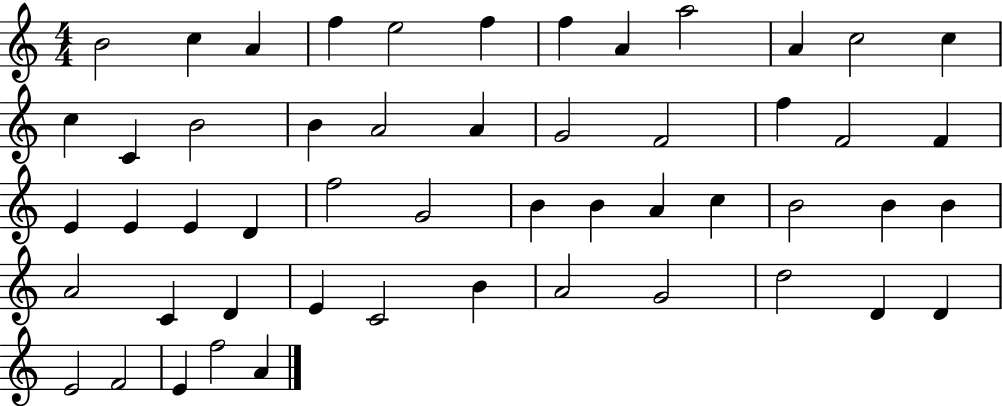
B4/h C5/q A4/q F5/q E5/h F5/q F5/q A4/q A5/h A4/q C5/h C5/q C5/q C4/q B4/h B4/q A4/h A4/q G4/h F4/h F5/q F4/h F4/q E4/q E4/q E4/q D4/q F5/h G4/h B4/q B4/q A4/q C5/q B4/h B4/q B4/q A4/h C4/q D4/q E4/q C4/h B4/q A4/h G4/h D5/h D4/q D4/q E4/h F4/h E4/q F5/h A4/q